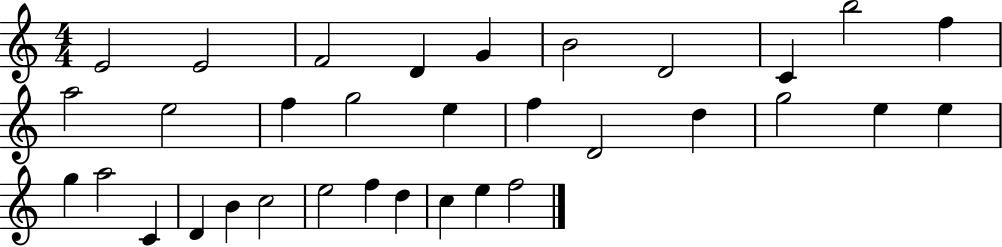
X:1
T:
M:4/4
L:1/8
K:C
E4 E4 | F4 D2 G2 | B4 D4 | C2 b4 f2 |
a4 e4 | f2 g4 e2 | f2 D4 d2 | g4 e2 e2 |
g2 a4 C2 | D2 B2 c4 | e4 f2 d2 | c2 e2 f4 |]